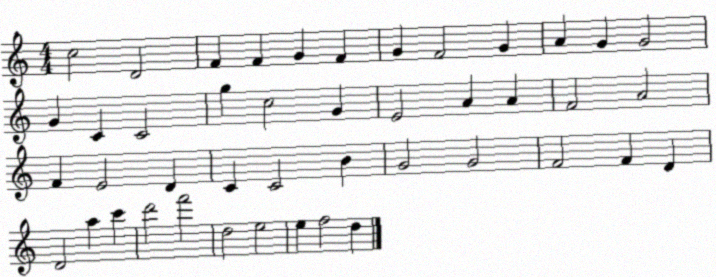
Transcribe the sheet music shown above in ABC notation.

X:1
T:
M:4/4
L:1/8
K:C
c4 D4 | F2 F2 G2 F2 | G2 F4 G2 | A2 G2 G4 |
G2 C2 C4 | g2 c4 G2 | E4 A2 A2 | F4 A4 |
F2 E4 D2 | C2 C4 B2 | G4 G4 | F4 F2 D2 |
D4 a2 c'2 | d'4 f'4 | d4 e4 | e2 f4 d2 |]